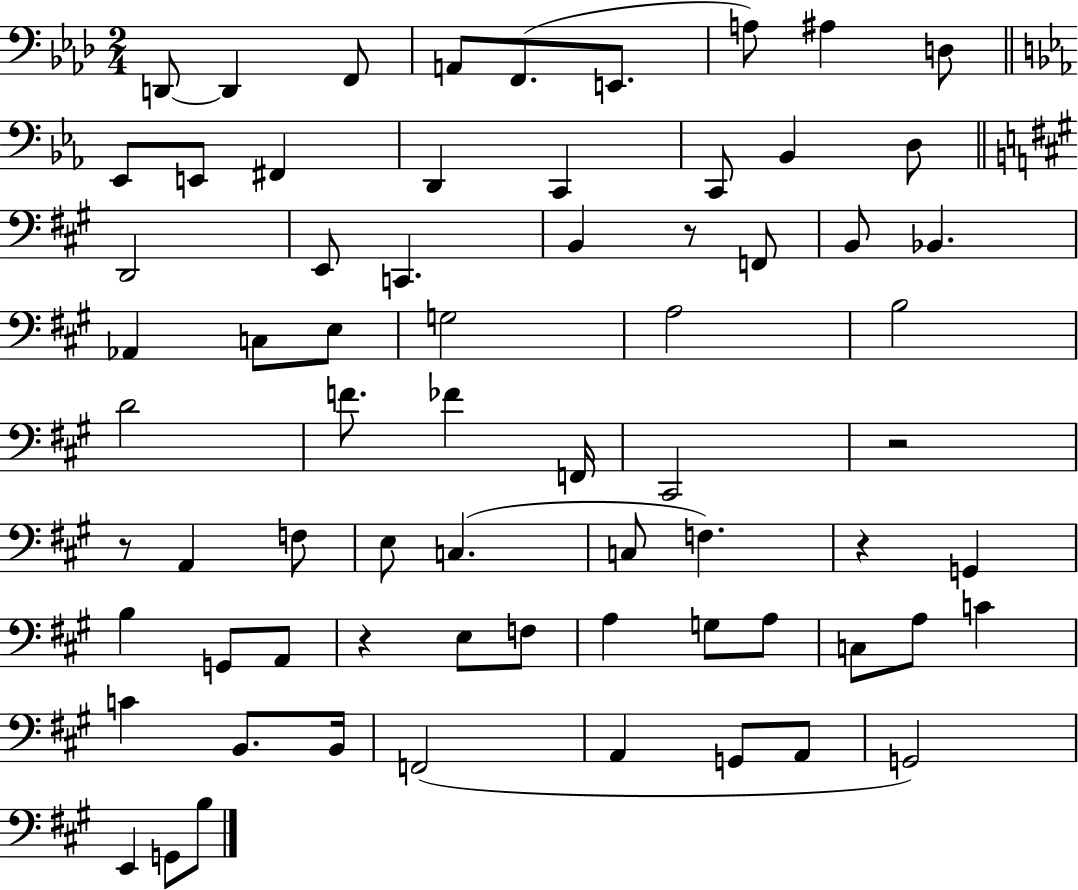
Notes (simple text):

D2/e D2/q F2/e A2/e F2/e. E2/e. A3/e A#3/q D3/e Eb2/e E2/e F#2/q D2/q C2/q C2/e Bb2/q D3/e D2/h E2/e C2/q. B2/q R/e F2/e B2/e Bb2/q. Ab2/q C3/e E3/e G3/h A3/h B3/h D4/h F4/e. Fb4/q F2/s C#2/h R/h R/e A2/q F3/e E3/e C3/q. C3/e F3/q. R/q G2/q B3/q G2/e A2/e R/q E3/e F3/e A3/q G3/e A3/e C3/e A3/e C4/q C4/q B2/e. B2/s F2/h A2/q G2/e A2/e G2/h E2/q G2/e B3/e